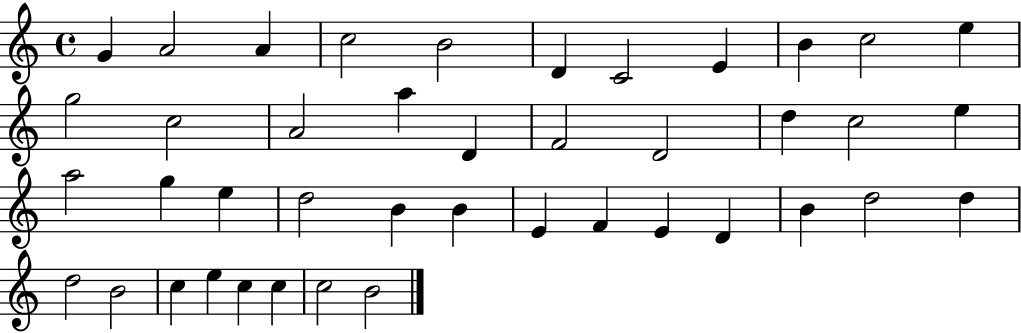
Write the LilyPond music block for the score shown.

{
  \clef treble
  \time 4/4
  \defaultTimeSignature
  \key c \major
  g'4 a'2 a'4 | c''2 b'2 | d'4 c'2 e'4 | b'4 c''2 e''4 | \break g''2 c''2 | a'2 a''4 d'4 | f'2 d'2 | d''4 c''2 e''4 | \break a''2 g''4 e''4 | d''2 b'4 b'4 | e'4 f'4 e'4 d'4 | b'4 d''2 d''4 | \break d''2 b'2 | c''4 e''4 c''4 c''4 | c''2 b'2 | \bar "|."
}